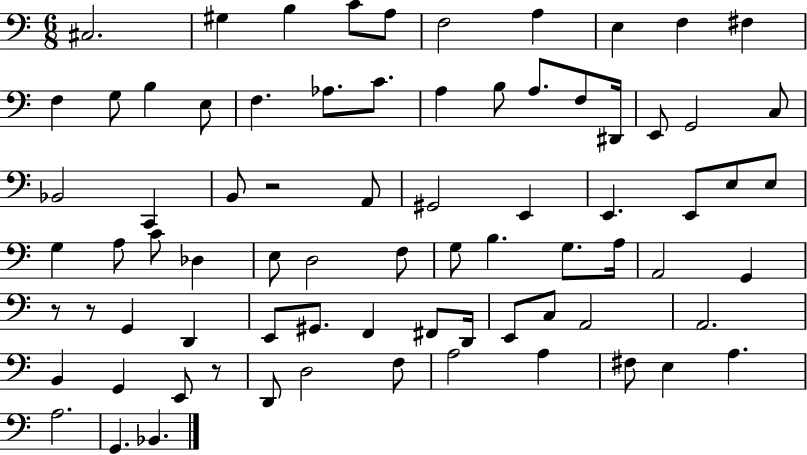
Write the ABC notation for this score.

X:1
T:
M:6/8
L:1/8
K:C clef=bass
^C,6 | ^G,2 B,2 C A, | F,4 A,2 | E,2 F,2 ^F,2 |
F,2 G, B,2 E, | F,3 _A,3/2 C3/2 | A,2 B, A,3/2 F, ^D,,/2 | E,, G,,4 C, |
_B,,4 C,,2 | B,, z4 A,, | ^G,,4 E,,2 | E,,3 E,, E, E, |
G,2 A, C _D,2 | E, D,4 F, | G, B,3 G,3/2 A,/2 | A,,4 G,,2 |
z z G,,2 D,,2 | E,, ^G,,3/2 F,,2 ^F,, D,,/2 | E,, C, A,,4 | A,,6 |
B,,2 G,,2 E,, z | D,, D,4 F, | A,4 A,2 | ^F, E,2 A,3 |
A,6 | G,,3 _B,,3 |]